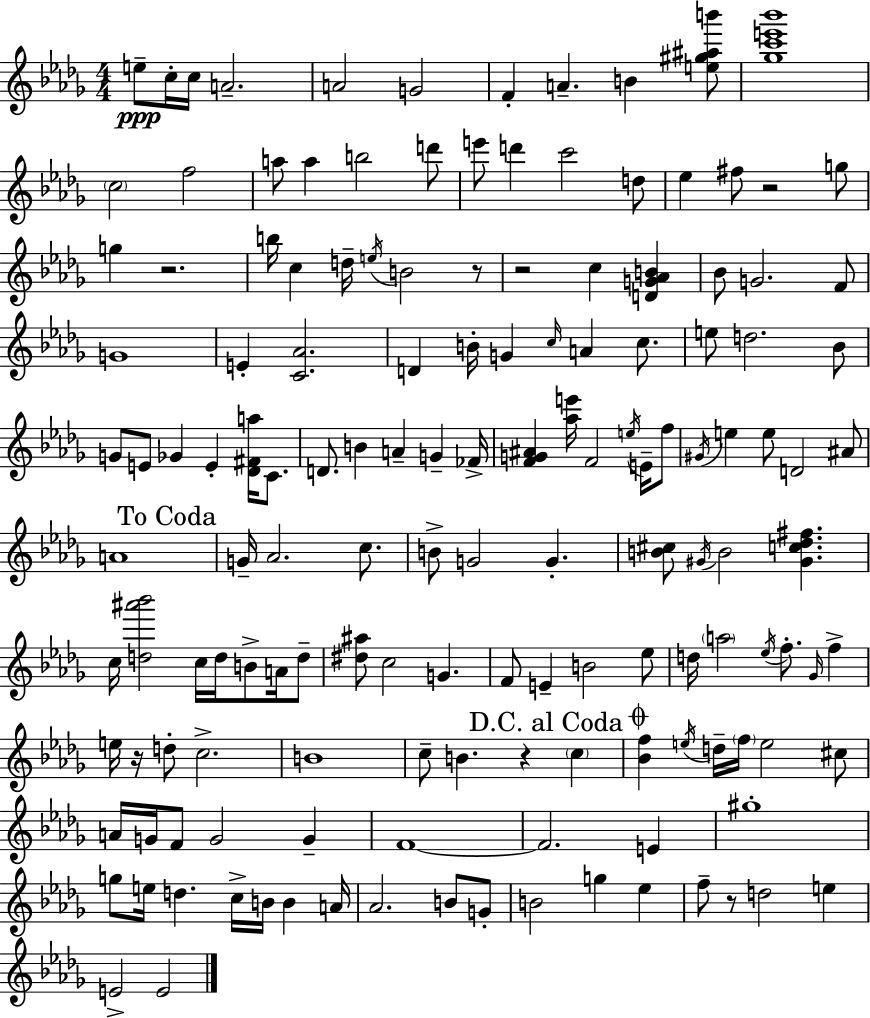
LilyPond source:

{
  \clef treble
  \numericTimeSignature
  \time 4/4
  \key bes \minor
  e''8--\ppp c''16-. c''16 a'2.-- | a'2 g'2 | f'4-. a'4.-- b'4 <e'' gis'' ais'' b'''>8 | <ges'' c''' e''' bes'''>1 | \break \parenthesize c''2 f''2 | a''8 a''4 b''2 d'''8 | e'''8 d'''4 c'''2 d''8 | ees''4 fis''8 r2 g''8 | \break g''4 r2. | b''16 c''4 d''16-- \acciaccatura { e''16 } b'2 r8 | r2 c''4 <d' g' aes' b'>4 | bes'8 g'2. f'8 | \break g'1 | e'4-. <c' aes'>2. | d'4 b'16-. g'4 \grace { c''16 } a'4 c''8. | e''8 d''2. bes'8 | \break g'8 e'8 ges'4 e'4-. <des' fis' a''>16 c'8. | d'8. b'4 a'4-- g'4-- fes'16-> | <f' g' ais'>4 <aes'' e'''>16 f'2 \acciaccatura { e''16 } e'16-- f''8 | \acciaccatura { gis'16 } e''4 e''8 d'2 ais'8 | \break a'1 | \once \override Score.RehearsalMark.break-visibility = #begin-of-line-invisible \once \override Score.RehearsalMark.self-alignment-X = #RIGHT \mark "To Coda" g'16-- aes'2. c''8. | b'8-> g'2 g'4.-. | <b' cis''>8 \acciaccatura { gis'16 } b'2 <gis' c'' des'' fis''>4. | \break c''16 <d'' ais''' bes'''>2 c''16 d''16 b'8-> a'16 d''8-- | <dis'' ais''>8 c''2 g'4. | f'8 e'4-- b'2 ees''8 | d''16 \parenthesize a''2 \acciaccatura { ees''16 } f''8.-. \grace { ges'16 } f''4-> | \break e''16 r16 d''8-. c''2.-> | b'1 | c''8-- b'4. r4 \parenthesize c''4 | \once \override Score.RehearsalMark.break-visibility = #begin-of-line-invisible \once \override Score.RehearsalMark.self-alignment-X = #RIGHT \mark "D.C. al Coda" <>^\markup { \musicglyph "scripts.coda" } <bes' f''>4 \acciaccatura { e''16 } d''16-- \parenthesize f''16 e''2 cis''8 | \break a'16 g'16 f'8 g'2 g'4-- | f'1~ | f'2. e'4 | gis''1-. | \break g''8 e''16 d''4. c''16-> b'16 b'4 a'16 | aes'2. b'8 g'8-. | b'2 g''4 ees''4 | f''8-- r8 d''2 e''4 | \break e'2-> e'2 | \bar "|."
}